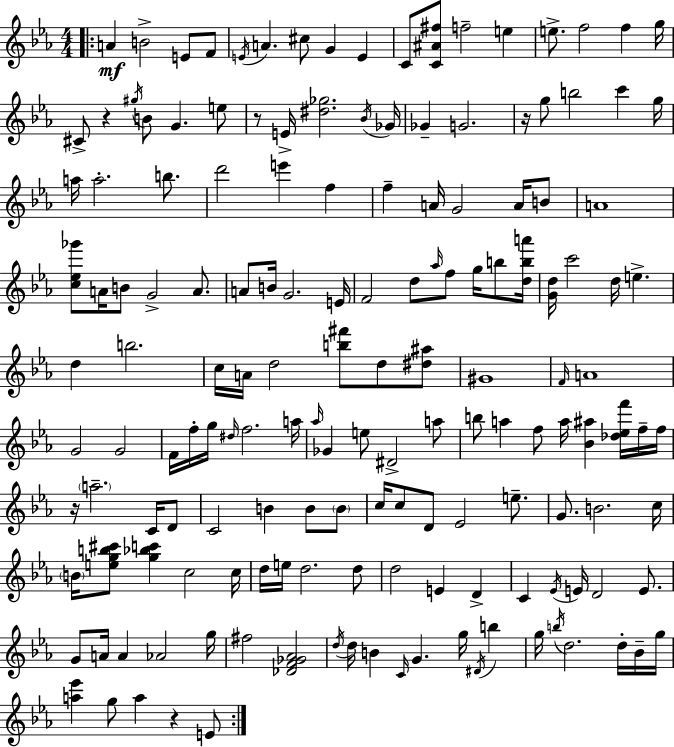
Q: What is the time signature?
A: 4/4